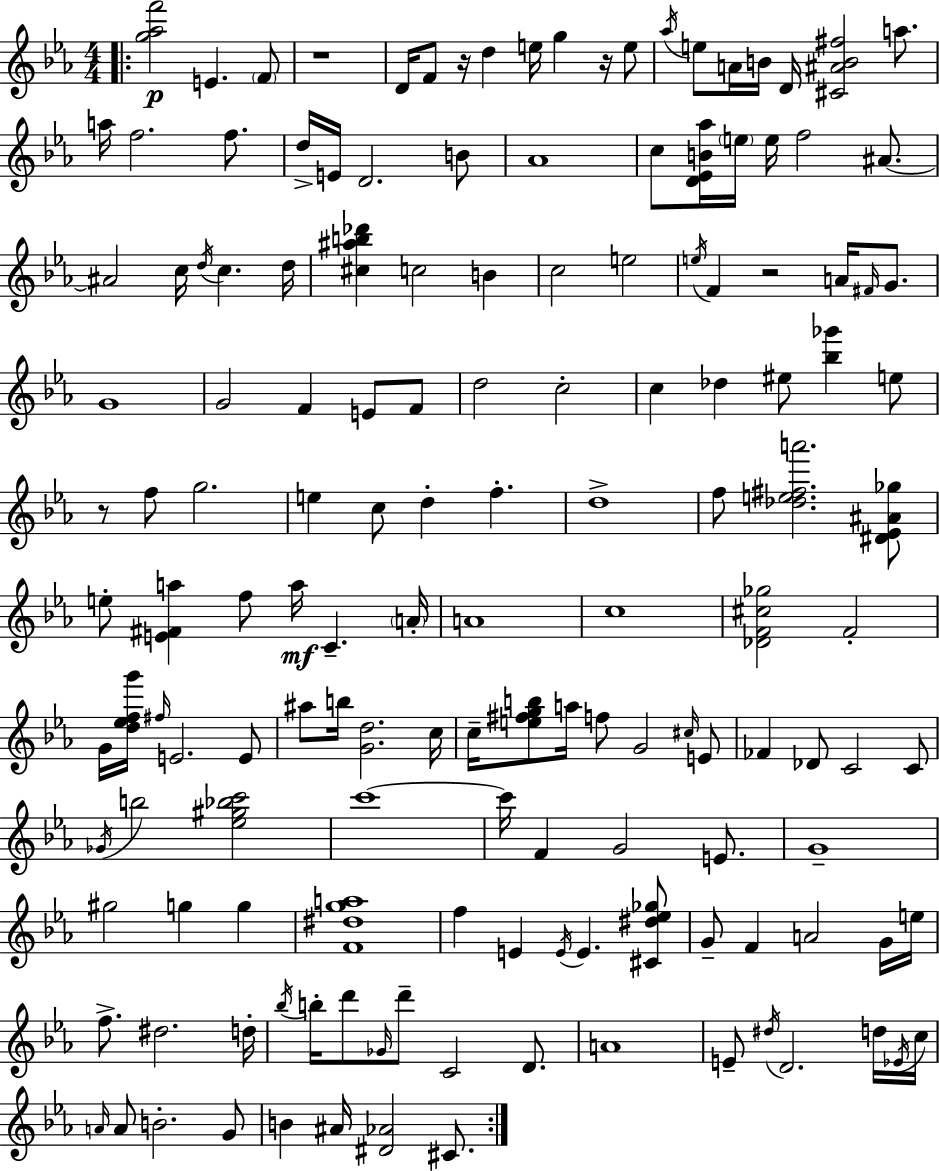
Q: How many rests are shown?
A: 5